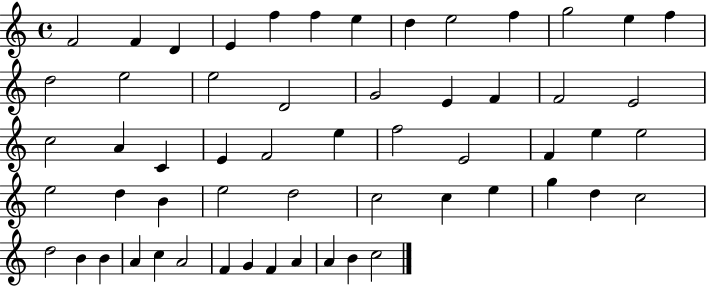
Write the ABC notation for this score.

X:1
T:
M:C
L:1/8
K:C
F4 F2 D2 | E2 f2 f2 e2 | d2 e4 f2 | g4 e2 f2 |
d4 e4 | e4 D4 | G4 E2 F2 | F4 E4 |
c4 A2 C2 | E2 F4 e2 | f4 E4 | F2 e2 e4 |
e4 d2 B2 | e4 d4 | c4 c2 e2 | g2 d2 c4 |
d4 B2 B2 | A2 c2 A4 | F2 G2 F2 A2 | A2 B2 c4 |]